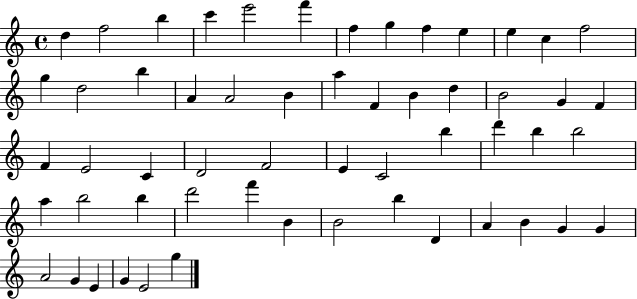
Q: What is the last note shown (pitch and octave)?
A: G5